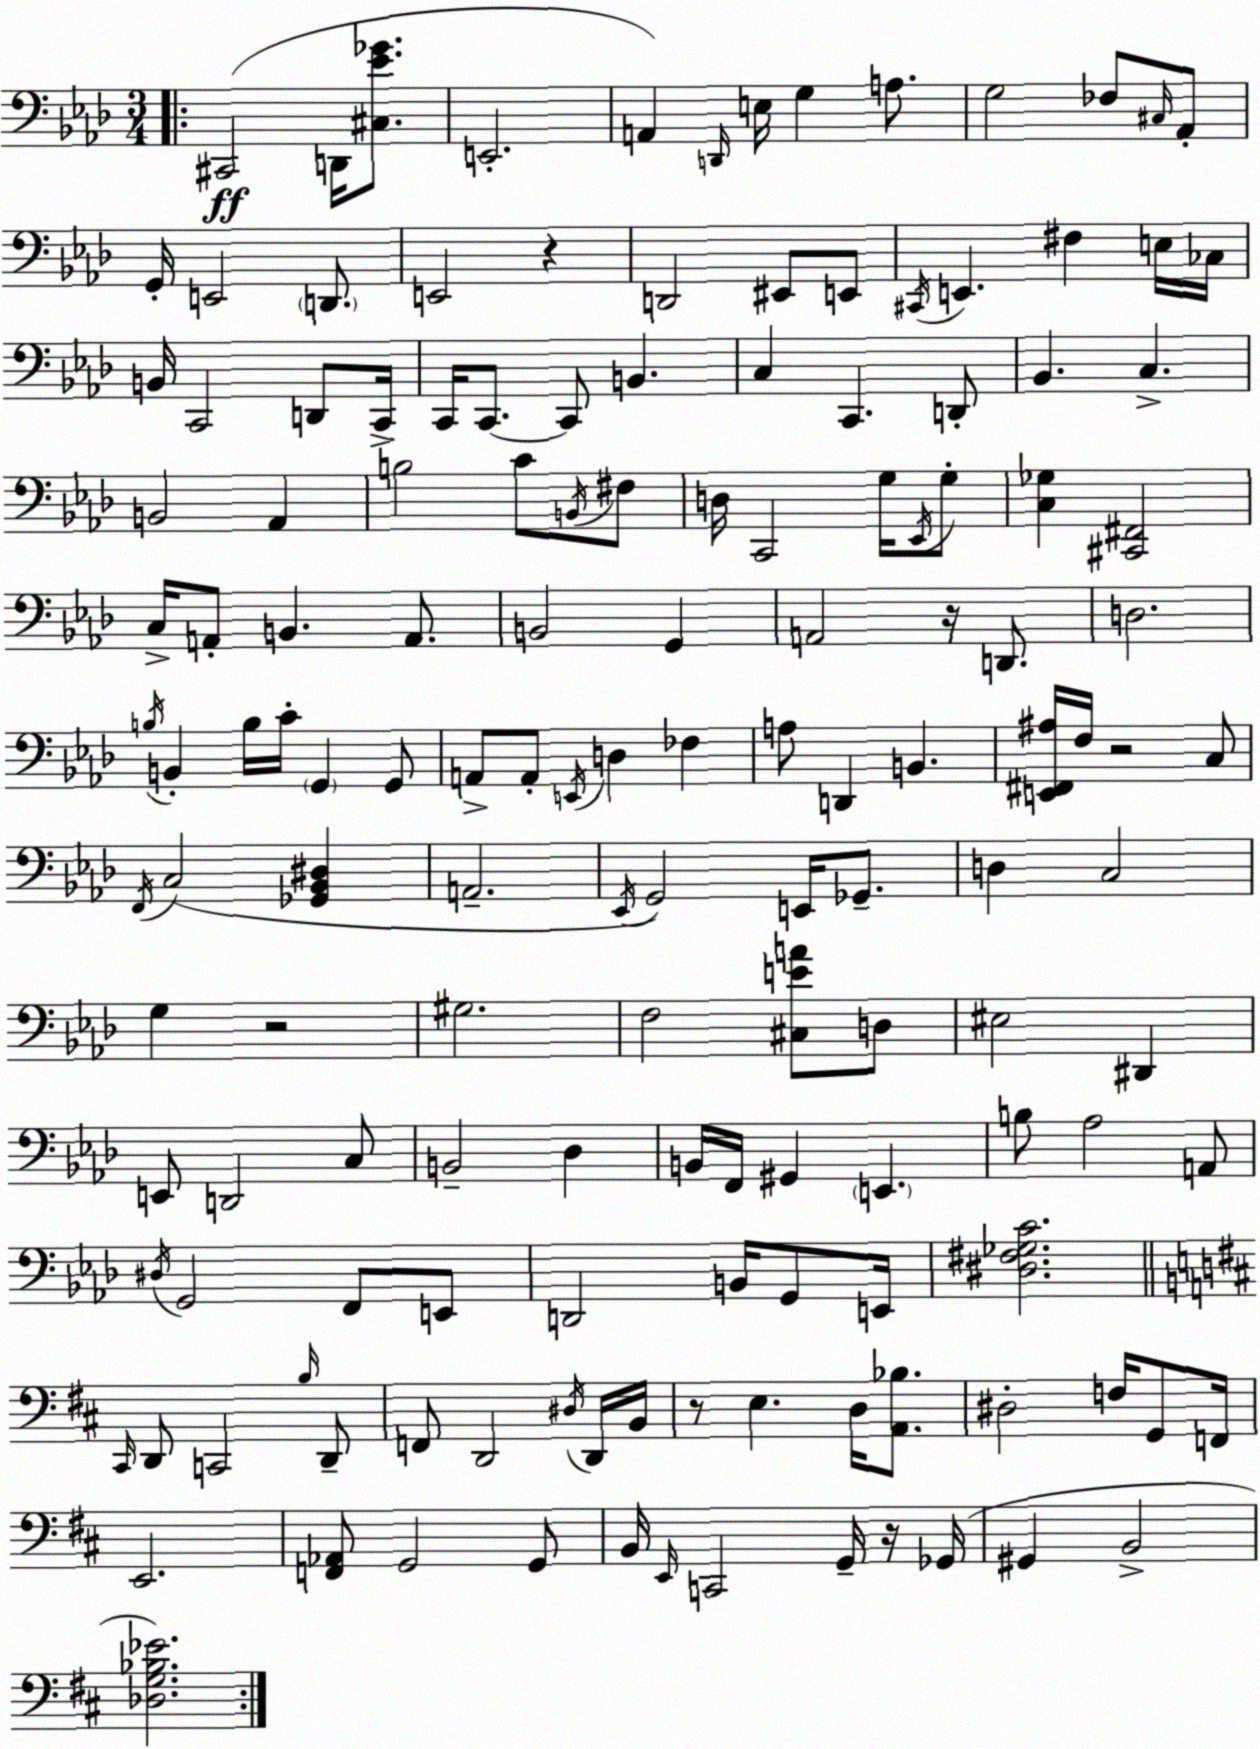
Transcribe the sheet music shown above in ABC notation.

X:1
T:
M:3/4
L:1/8
K:Fm clef=bass
|: (!ff!^C,,4 =D,,/2 [^C,E_G]3/2 | .=E,,6 | =A,,2) {=D,,/2} =E,/2 G,2 =A,3/2 | G,4 _F, {^C,/2} .A,, |
.G,,/2 =E,,4 =D,,3/2 | =E,,4 z2 | =D,,4 ^E,, =E,, | {/^C,,/2} =E,,3 ^F,2 =E,/2 _C,/2 |
=B,,/2 C,,4 =D,, !accent!C,,/2 | C,,/2 C,,3/2- C,, =B,,3 | C,2 C,,3 .=D,, | B,,3 !accent!C,3 |
=B,,4 A,,2 | =B,4 C {/=B,,/2} ^F, | =D,/2 C,,4 G,/2 {/E,,/2} .G, | [C,_G,]2 [^C,,^F,,]4 |
!accent!C,/2 .=A,, =B,,3 =A,,3/2 | =B,,4 G,,2 | =A,,4 z/2 =D,,3/2 | =D,6 |
{/=B,/2} .=B,,2 =B,/2 .C/2 G,,2 G,, | !accent!=A,, .=A,, {/=E,,/2} =D,2 _F,2 | =A, =D,,2 =B,,3 | [=E,,^F,,^A,]/2 =F,/2 z4 C, |
{/F,,/2} (C,4 [_G,,B,,^D,]2 | !tenuto!=A,,6 | {/E,,/2} G,,4) =E,,/2 !tenuto!_G,,3/2 | =D,2 C,4 |
G,2 z4 | ^G,6 | F,4 [^C,=E=A] =D, | ^E,4 ^D,,2 |
=E,, =D,,4 C, | !tenuto!=B,,4 D,2 | =B,,/2 F,,/2 ^G,,2 =E,,3 | =B, A,4 =A,, |
{/^D,/2} G,,4 F,, =E,, | =D,,4 =B,,/2 G,, =E,,/2 | [^D,^F,_G,C]6 ||
K:D clef=bass
{C,,/2} D,, =C,,4 {B,/2} !tenuto!D,, | =F,, D,,4 {/^D,/2} =D,,/2 B,,/2 | z E,3 D,/2 [A,,_B,]3/2 | .^D,4 =F,/2 G,, =F,,/2 |
E,,6 | [=F,,_A,,] G,,4 G,, | B,,/2 {E,,/2} =C,,4 !tenuto!G,,/2 z/2 (_G,,/2 | ^G,,2 !accent!B,,4 |
[_D,G,_B,_E]6) :|